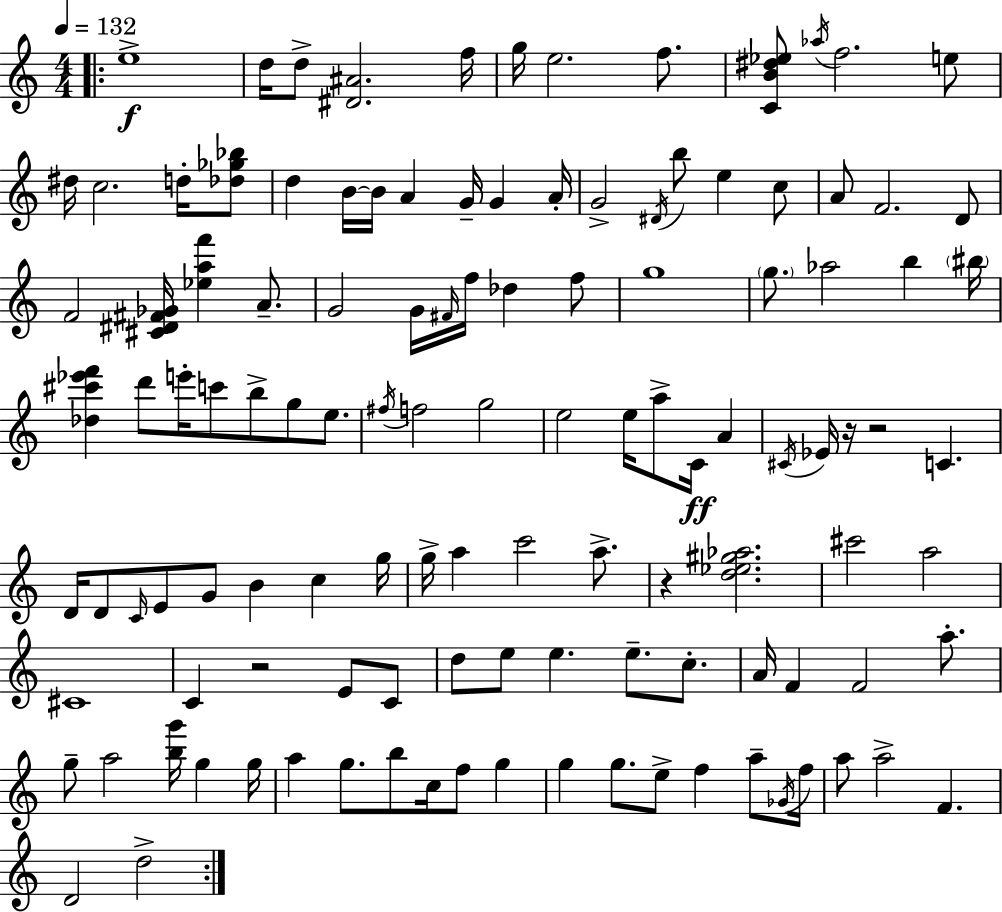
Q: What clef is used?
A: treble